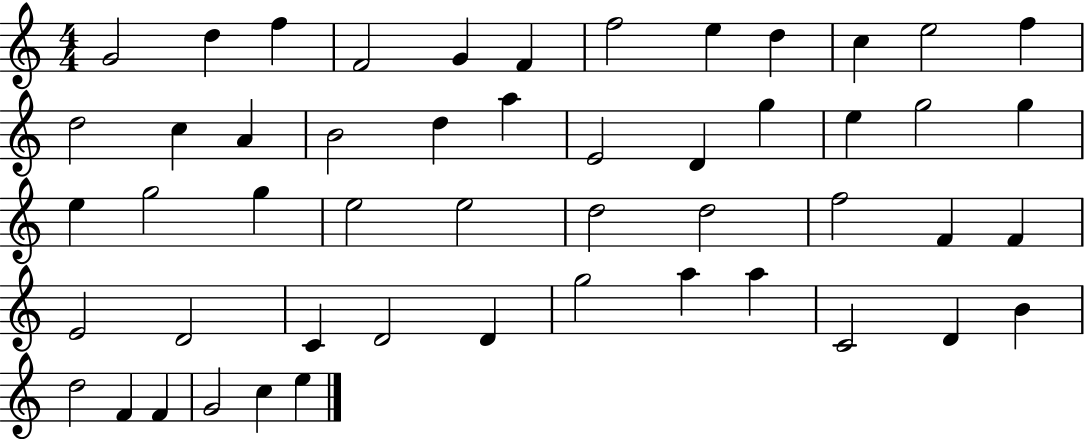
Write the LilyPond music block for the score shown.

{
  \clef treble
  \numericTimeSignature
  \time 4/4
  \key c \major
  g'2 d''4 f''4 | f'2 g'4 f'4 | f''2 e''4 d''4 | c''4 e''2 f''4 | \break d''2 c''4 a'4 | b'2 d''4 a''4 | e'2 d'4 g''4 | e''4 g''2 g''4 | \break e''4 g''2 g''4 | e''2 e''2 | d''2 d''2 | f''2 f'4 f'4 | \break e'2 d'2 | c'4 d'2 d'4 | g''2 a''4 a''4 | c'2 d'4 b'4 | \break d''2 f'4 f'4 | g'2 c''4 e''4 | \bar "|."
}